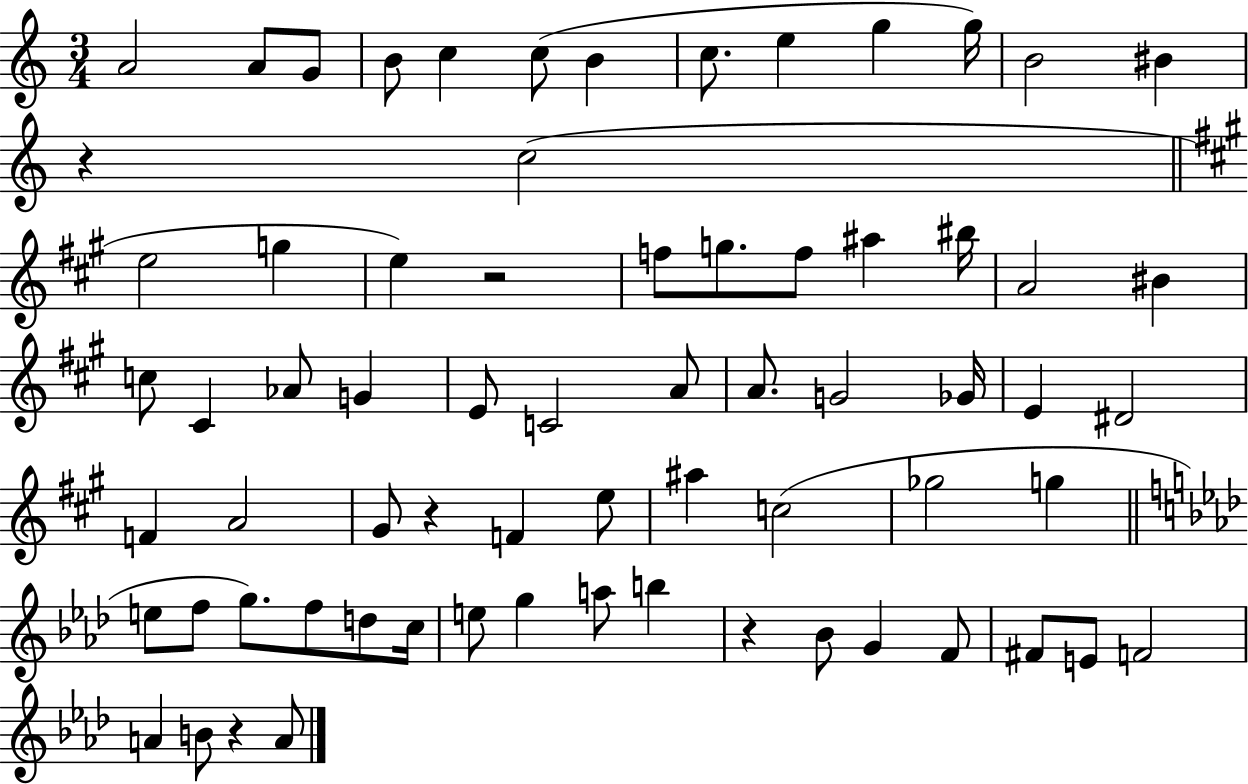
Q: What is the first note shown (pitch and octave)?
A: A4